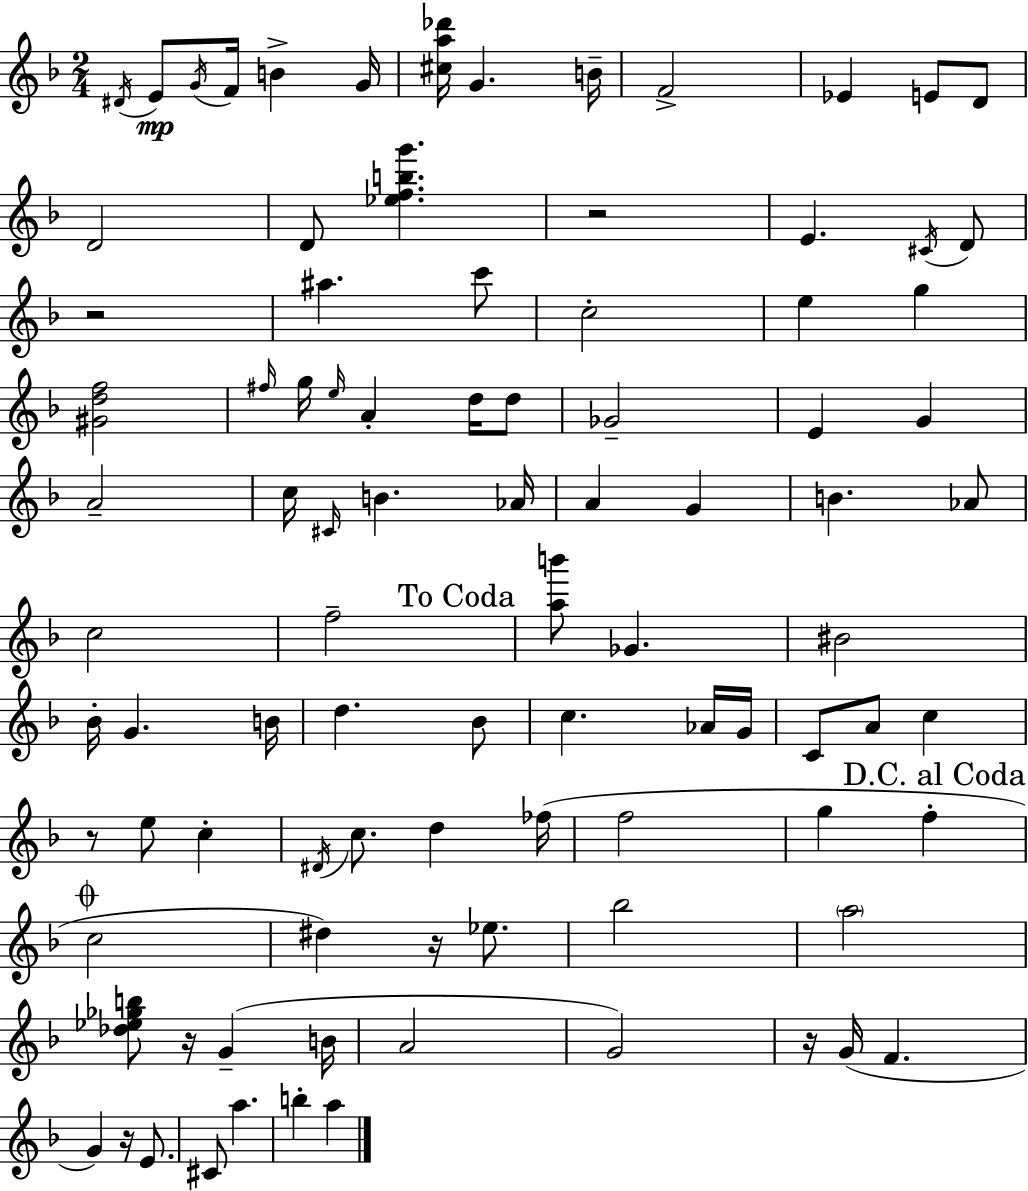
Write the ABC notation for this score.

X:1
T:
M:2/4
L:1/8
K:F
{/^D/2} !mp!E {/G/2} F/2 !accent!=B2 G/2 | [^ca_d']/2 G3 !tenuto!=B/2 | !accent!F4 | _E2 =E D |
D4 | D [_ef=bg']3 | z4 | E3 {/^C/2} D |
z4 | ^a3 c' | .c4 | e2 g2 |
[^Gdf]4 | {^f/2} g/2 {e/2} .A2 d/2 d | !tenuto!_G4 | E2 G2 |
!tenuto!A4 | c/2 {^C/2} =B3 _A/2 | A2 G2 | =B3 _A |
c4 | !tenuto!f4 "^To Coda"| [a=b'] _G3 | ^B4 |
.B/2 G3 =B/2 | d3 B | c3 _A/2 G/2 | C A c2 |
z e .c2 | {/^D/2} c3/2 =d2 (_f/2 | f4 | g2 .f2 "^D.C. al Coda"|
!coda!c4 | ^d2) z/2 _e3/2 | b4 | a4 |
[_d_e_g=b] z/2 (!tenuto!=G2 =B/2 | A4 | G4) | z/2 (G/2 F3 |
G2) z/2 E3/2 | ^C a3 | .=b2 a2 |]